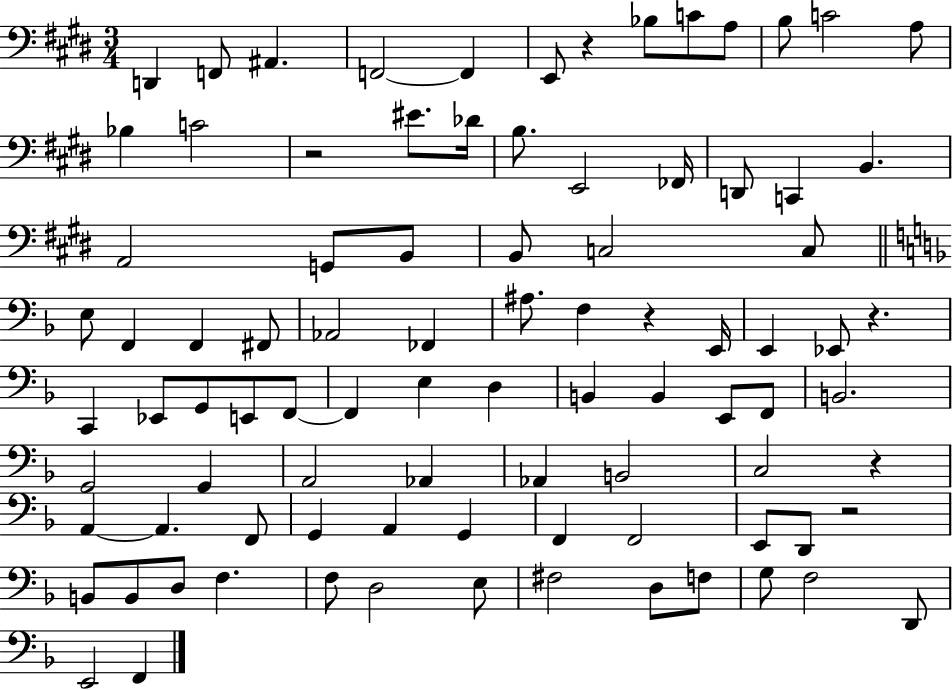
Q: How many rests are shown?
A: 6